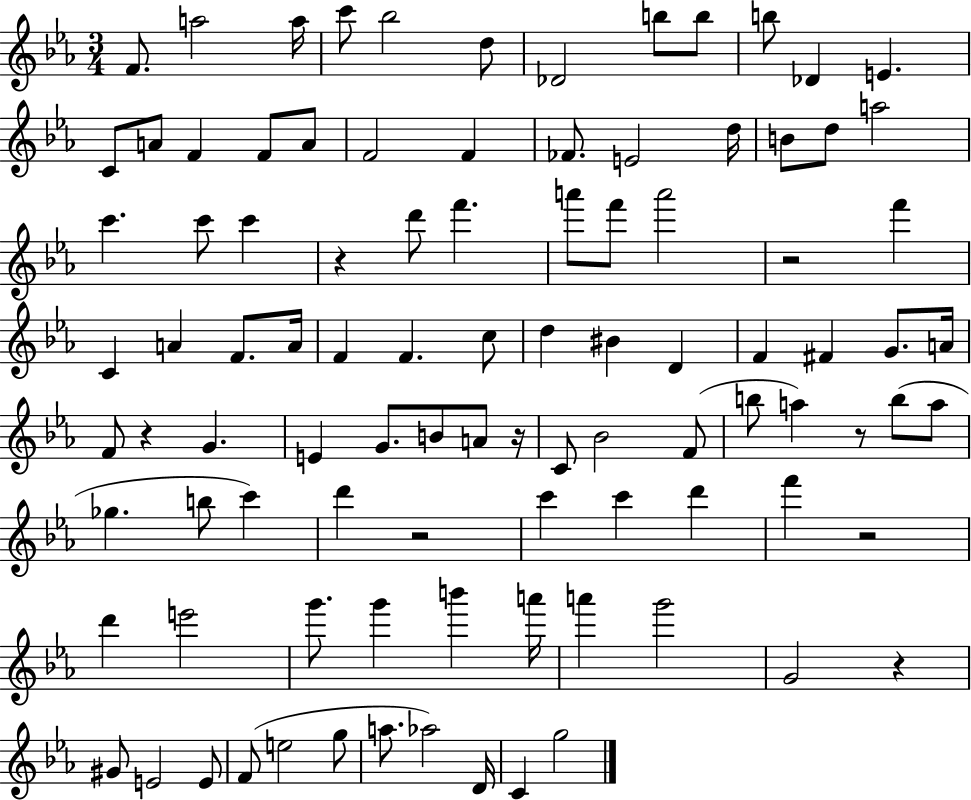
{
  \clef treble
  \numericTimeSignature
  \time 3/4
  \key ees \major
  f'8. a''2 a''16 | c'''8 bes''2 d''8 | des'2 b''8 b''8 | b''8 des'4 e'4. | \break c'8 a'8 f'4 f'8 a'8 | f'2 f'4 | fes'8. e'2 d''16 | b'8 d''8 a''2 | \break c'''4. c'''8 c'''4 | r4 d'''8 f'''4. | a'''8 f'''8 a'''2 | r2 f'''4 | \break c'4 a'4 f'8. a'16 | f'4 f'4. c''8 | d''4 bis'4 d'4 | f'4 fis'4 g'8. a'16 | \break f'8 r4 g'4. | e'4 g'8. b'8 a'8 r16 | c'8 bes'2 f'8( | b''8 a''4) r8 b''8( a''8 | \break ges''4. b''8 c'''4) | d'''4 r2 | c'''4 c'''4 d'''4 | f'''4 r2 | \break d'''4 e'''2 | g'''8. g'''4 b'''4 a'''16 | a'''4 g'''2 | g'2 r4 | \break gis'8 e'2 e'8 | f'8( e''2 g''8 | a''8. aes''2) d'16 | c'4 g''2 | \break \bar "|."
}